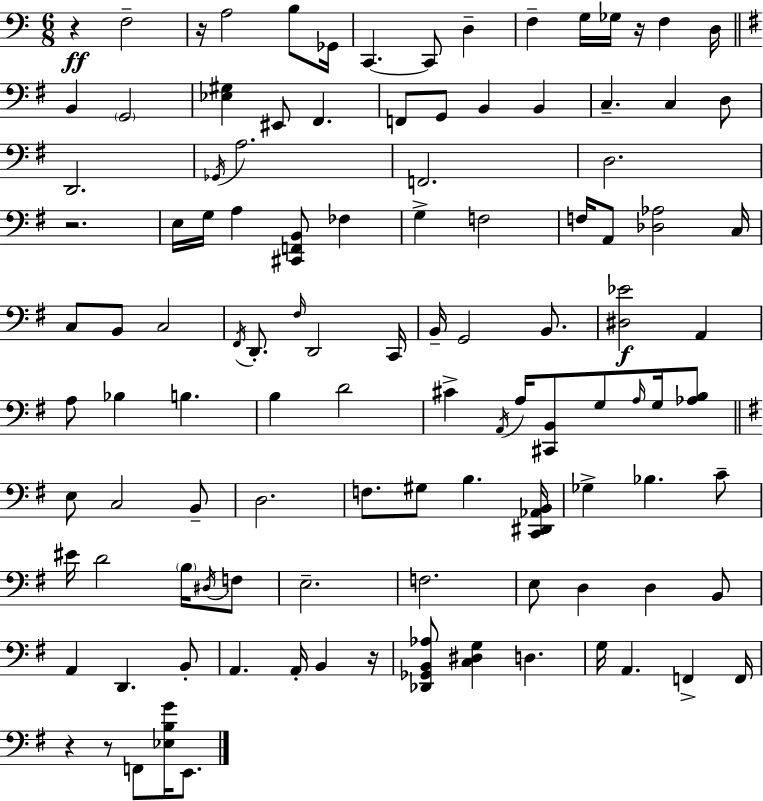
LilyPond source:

{
  \clef bass
  \numericTimeSignature
  \time 6/8
  \key a \minor
  r4\ff f2-- | r16 a2 b8 ges,16 | c,4.~ c,8 d4-- | f4-- g16 ges16 r16 f4 d16 | \break \bar "||" \break \key g \major b,4 \parenthesize g,2 | <ees gis>4 eis,8 fis,4. | f,8 g,8 b,4 b,4 | c4.-- c4 d8 | \break d,2. | \acciaccatura { ges,16 } a2. | f,2. | d2. | \break r2. | e16 g16 a4 <cis, f, b,>8 fes4 | g4-> f2 | f16 a,8 <des aes>2 c16 | \break c8 b,8 c2 | \acciaccatura { fis,16 } d,8.-. \grace { fis16 } d,2 c,16 | b,16-- g,2 b,8. | <dis ees'>2\f a,4 | \break a8 bes4 b4. | b4 d'2 | cis'4-> \acciaccatura { a,16 } a16 <cis, b,>8 g8 \grace { a16 } g16 <aes b>8 | \bar "||" \break \key g \major e8 c2 b,8-- | d2. | f8. gis8 b4. <c, dis, aes, b,>16 | ges4-> bes4. c'8-- | \break eis'16 d'2 \parenthesize b16 \acciaccatura { dis16 } f8 | e2.-- | f2. | e8 d4 d4 b,8 | \break a,4 d,4. b,8-. | a,4. a,16-. b,4 r16 | <des, ges, b, aes>8 <c dis g>4 d4. | g16 a,4. f,4-> f,16 | \break r4 r8 f,8 <ees b g'>16 e,8. | \bar "|."
}